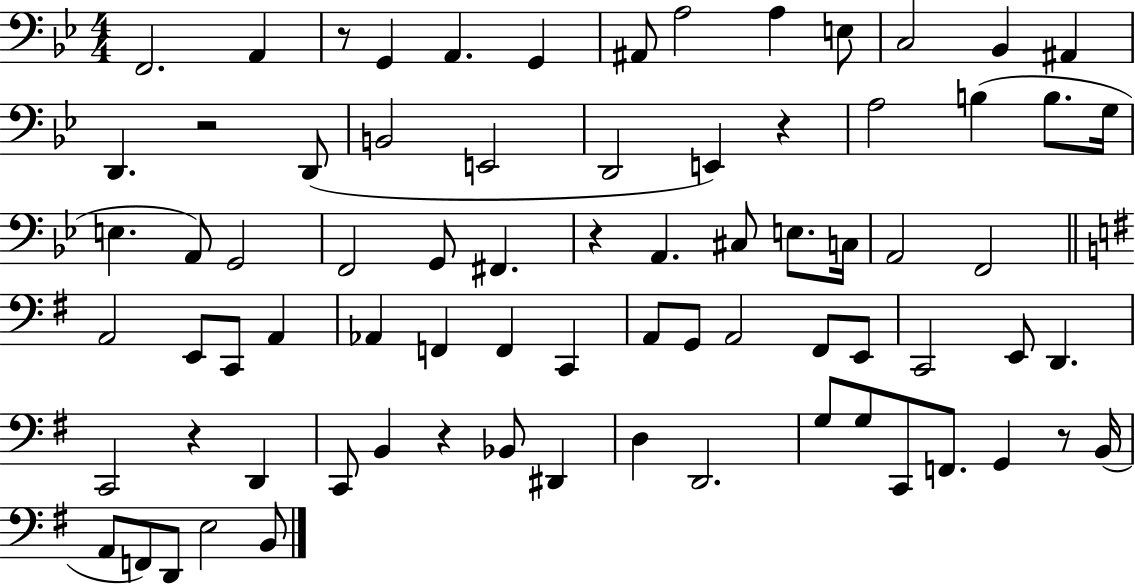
X:1
T:
M:4/4
L:1/8
K:Bb clef=bass
F,,6 A,,2 | z G,,2 A,,3 G,,2 | ^A,, =A,4 =A,2 =E, | C,4 B,,2 ^A,,2 |
D,,3 z4 (D,, | =B,,4 =E,,4 | D,,4 =E,,2) z2 | A,4 (=B,2 =B,3/2 G,/2 |
=E,3 A,,) G,,4 | F,,4 G,, ^F,,3 | z2 A,,3 ^C, =E,3/2 =C,/2 | A,,4 F,,4 ||
K:G clef=bass
A,,4 E,, C,, A,,2 | _A,,2 =F,,2 =F,,2 C,,2 | A,, G,, A,,4 F,, E,, | C,,4 E,, D,,3 |
C,,4 z2 D,,2 | C,, B,,2 z2 _B,, ^D,,2 | D,2 D,,6 | G, G, C,, =F,,3/2 G,,2 z (B,,/2 |
A,, =F,,) D,, E,4 B,, |]